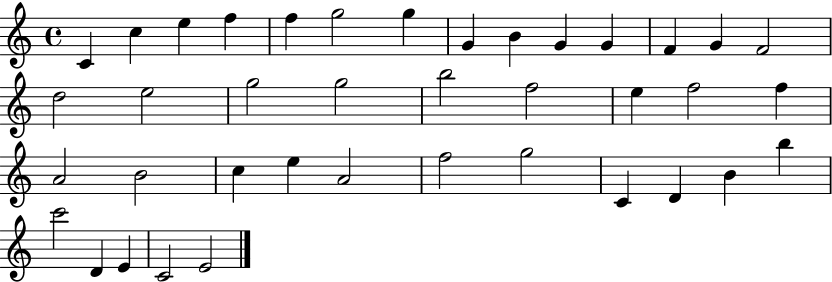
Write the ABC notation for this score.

X:1
T:
M:C
L:1/8
K:C
C2 c2 e2 f2 | f2 g4 g2 | G2 B2 G2 G2 | F2 G2 F4 |
d4 e4 | g4 g4 | b4 f4 | e2 f4 f2 |
A4 B4 | c2 e2 A4 | f4 g4 | C2 D2 B2 b2 |
c'4 D2 E2 | C4 E4 |]